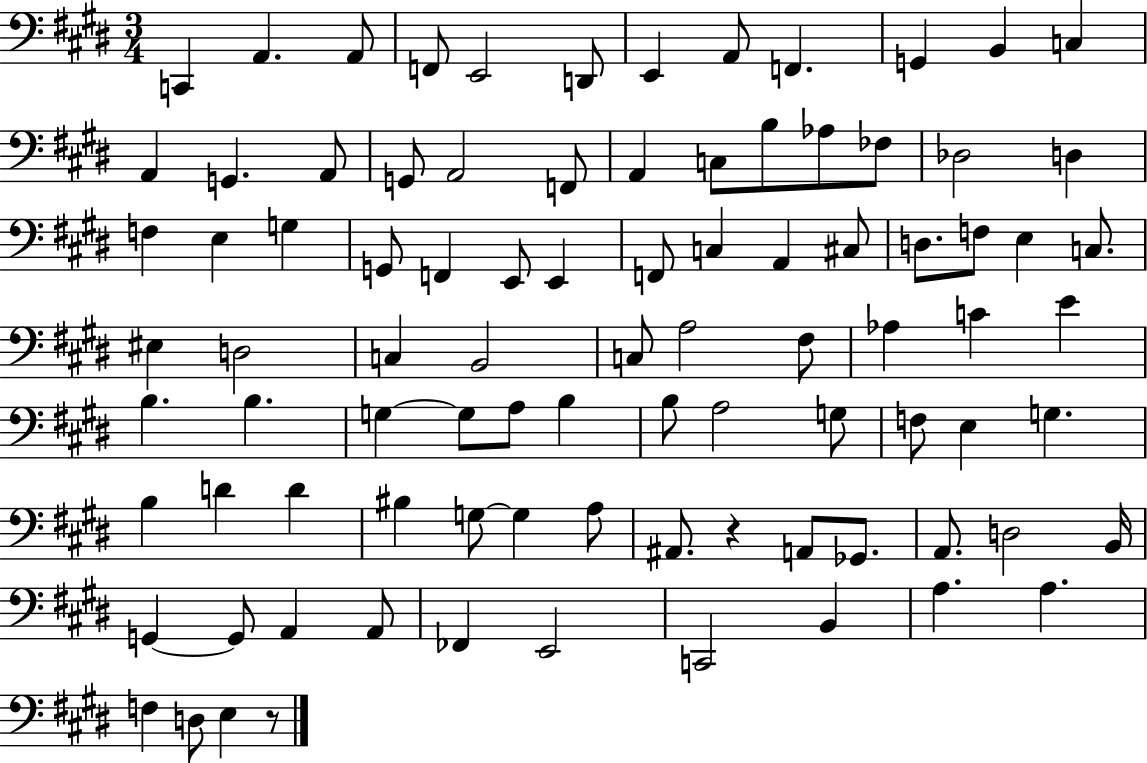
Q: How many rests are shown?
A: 2